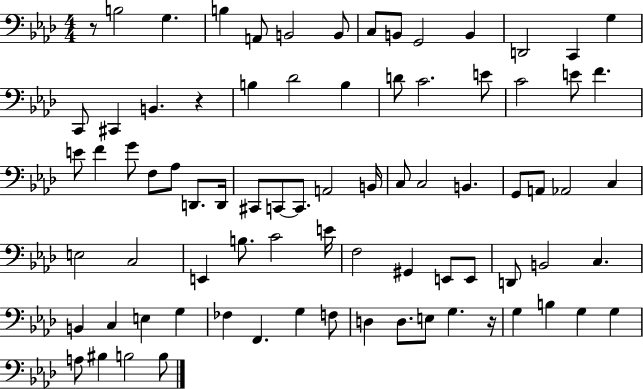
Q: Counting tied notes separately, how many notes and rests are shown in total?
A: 80